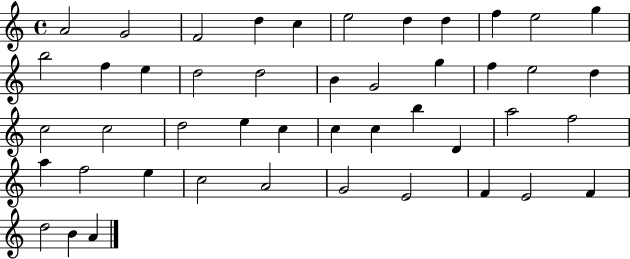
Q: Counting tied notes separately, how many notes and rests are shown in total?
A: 46